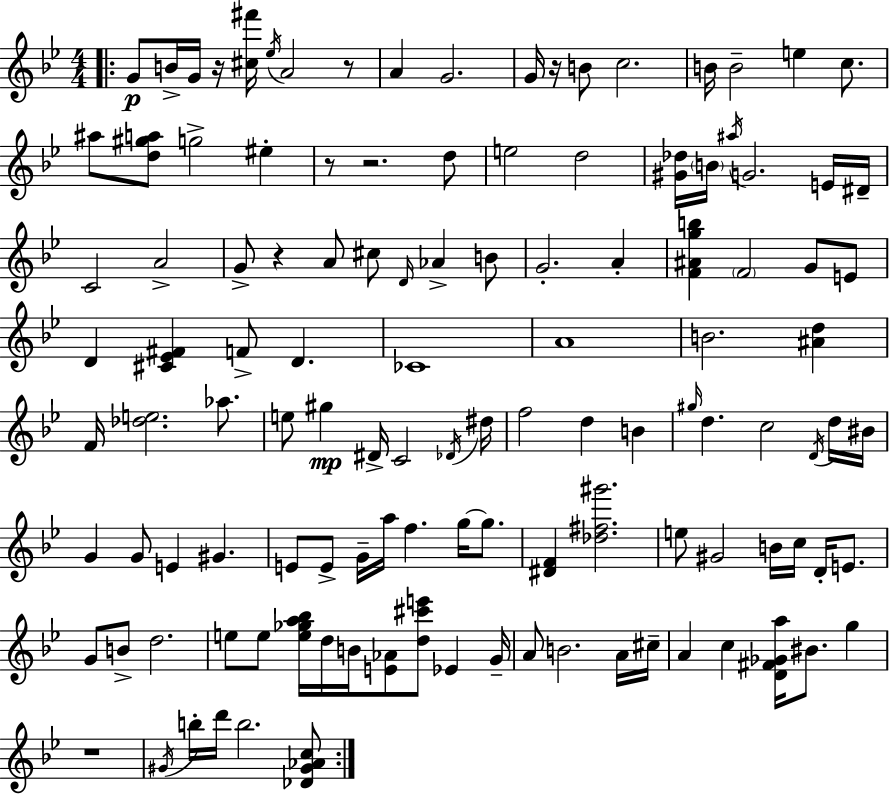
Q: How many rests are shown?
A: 7